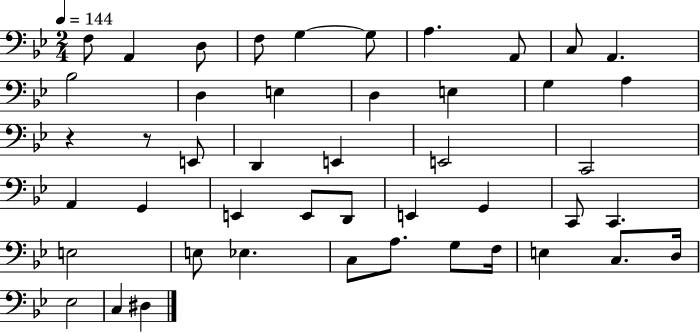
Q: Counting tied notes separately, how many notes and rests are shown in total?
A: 46